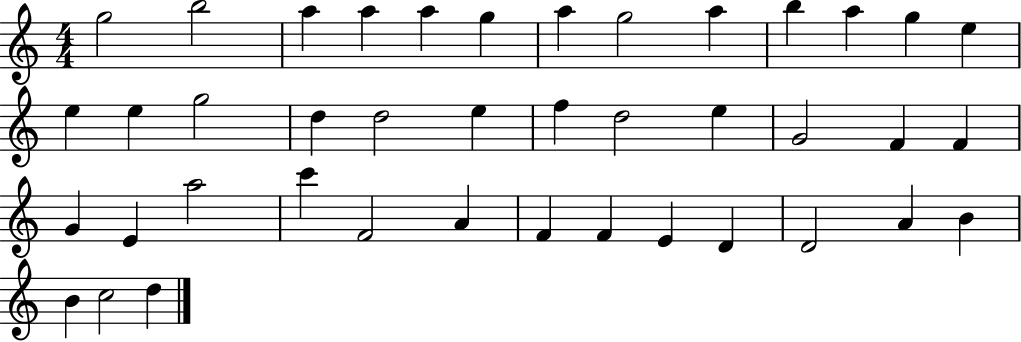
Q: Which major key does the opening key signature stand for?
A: C major